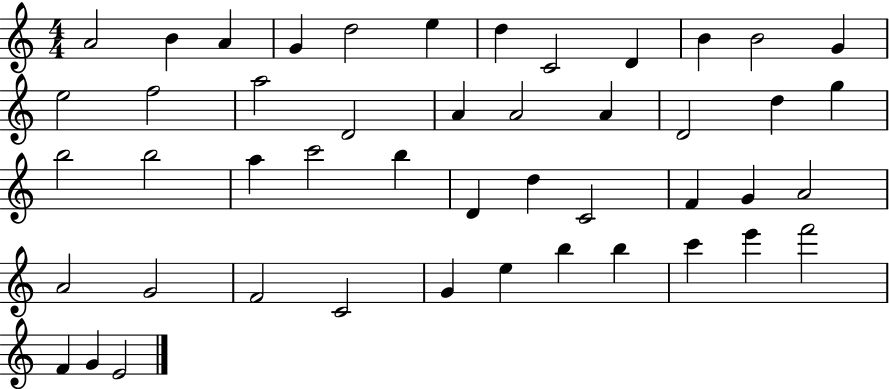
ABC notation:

X:1
T:
M:4/4
L:1/8
K:C
A4 B2 A2 | G2 d4 e2 | d2 C4 D2 | B2 B4 G2 |
e4 f4 | a4 D4 | A2 A4 A2 | D4 d2 g2 |
b4 b4 | a2 c'4 b2 | D2 d2 C4 | F2 G2 A4 |
A4 G4 | F4 C4 | G2 e2 b2 b2 | c'2 e'2 f'4 |
F2 G2 E4 |]